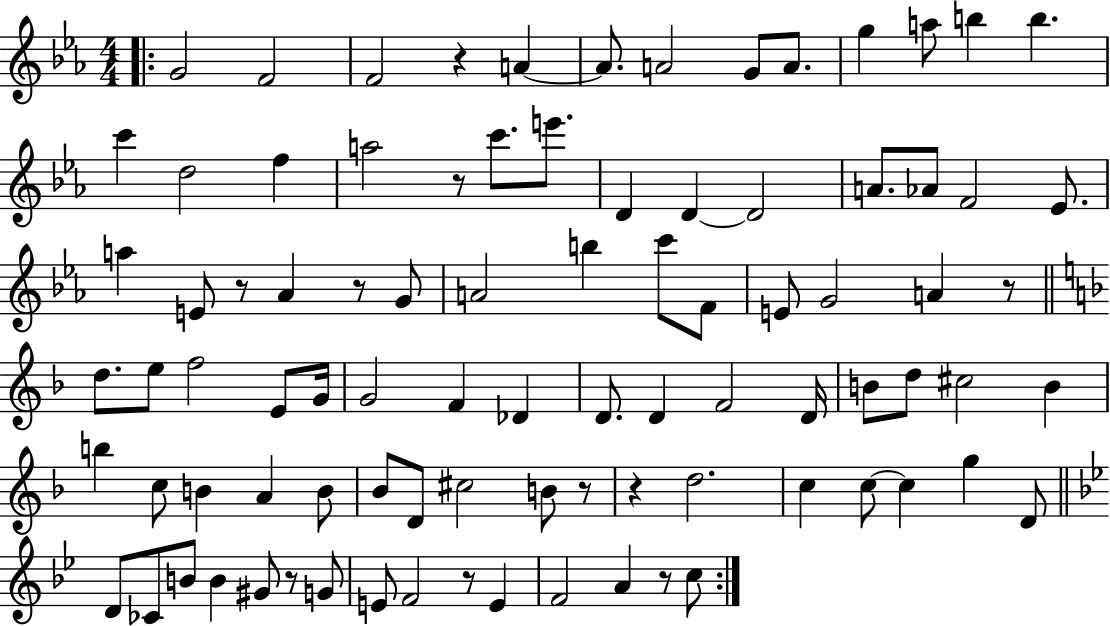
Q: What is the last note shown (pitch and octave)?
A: C5